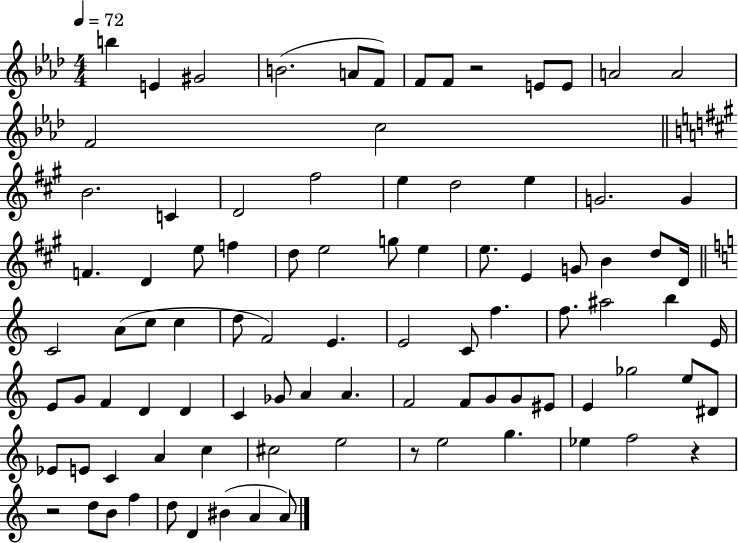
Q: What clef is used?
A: treble